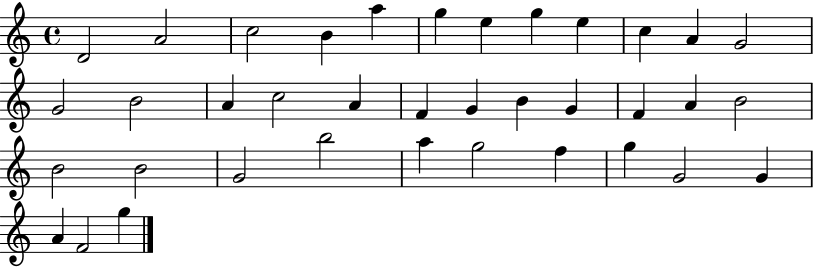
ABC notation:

X:1
T:
M:C
L:1/8
K:C
D4 A4 | c4 B2 a2 | g2 e2 g2 e2 | c2 A2 G4 |
G4 B4 | A2 c4 A2 | F2 G2 B2 G2 | F2 A2 B4 |
B4 B4 | G4 b4 | a2 g4 f2 | g2 G4 G2 |
A2 F4 g2 |]